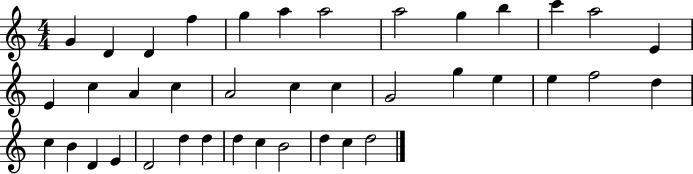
{
  \clef treble
  \numericTimeSignature
  \time 4/4
  \key c \major
  g'4 d'4 d'4 f''4 | g''4 a''4 a''2 | a''2 g''4 b''4 | c'''4 a''2 e'4 | \break e'4 c''4 a'4 c''4 | a'2 c''4 c''4 | g'2 g''4 e''4 | e''4 f''2 d''4 | \break c''4 b'4 d'4 e'4 | d'2 d''4 d''4 | d''4 c''4 b'2 | d''4 c''4 d''2 | \break \bar "|."
}